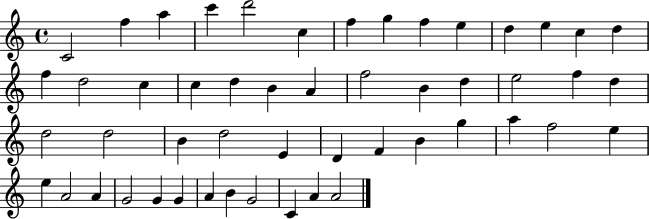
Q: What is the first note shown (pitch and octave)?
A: C4